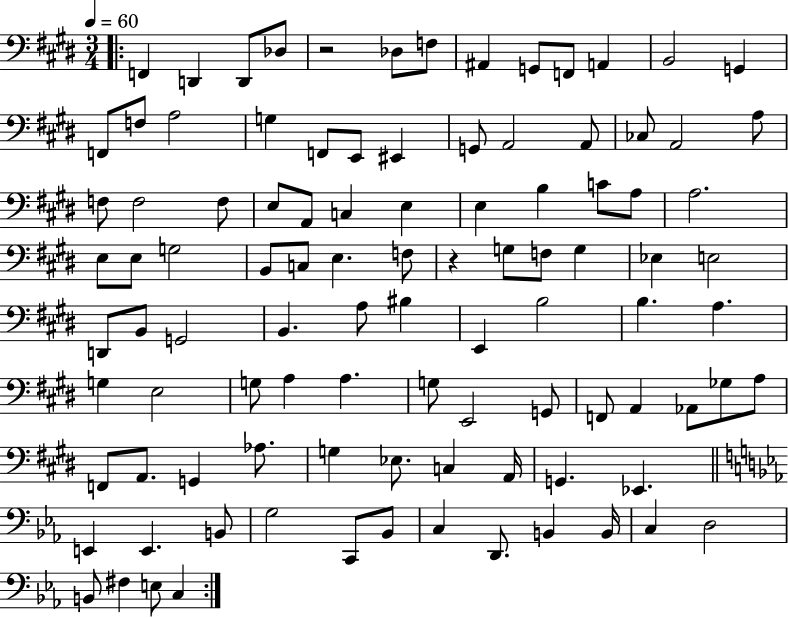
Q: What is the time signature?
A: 3/4